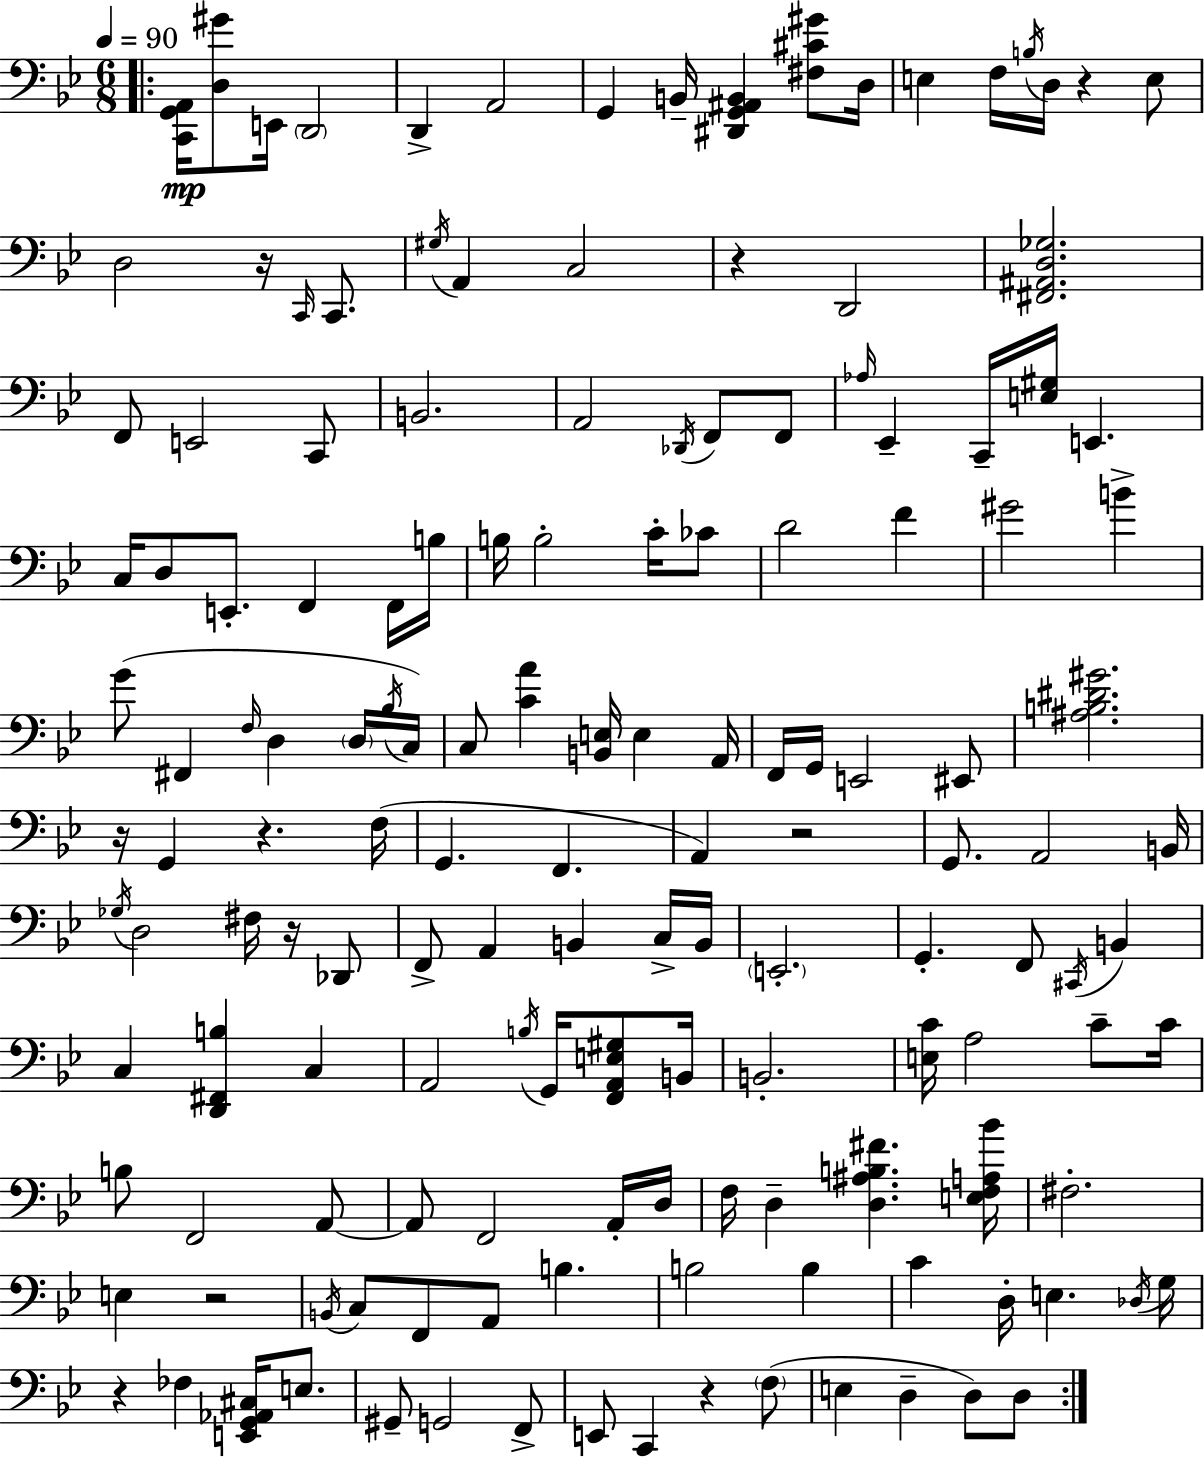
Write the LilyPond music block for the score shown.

{
  \clef bass
  \numericTimeSignature
  \time 6/8
  \key g \minor
  \tempo 4 = 90
  \repeat volta 2 { \bar ".|:" <c, g, a,>16\mp <d gis'>8 e,16 \parenthesize d,2 | d,4-> a,2 | g,4 b,16-- <dis, g, ais, b,>4 <fis cis' gis'>8 d16 | e4 f16 \acciaccatura { b16 } d16 r4 e8 | \break d2 r16 \grace { c,16 } c,8. | \acciaccatura { gis16 } a,4 c2 | r4 d,2 | <fis, ais, d ges>2. | \break f,8 e,2 c,8 | b,2. | a,2 \acciaccatura { des,16 } f,8 f,8 | \grace { aes16 } ees,4-- c,16-- <e gis>16 e,4. | \break c16 d8 e,8.-. f,4 f,16 b16 | b16 b2-. c'16-. ces'8 | d'2 f'4 | gis'2 b'4-> | \break g'8( fis,4 \grace { f16 } d4 \parenthesize d16 \acciaccatura { bes16 }) c16 | c8 <c' a'>4 <b, e>16 e4 a,16 | f,16 g,16 e,2 eis,8 | <ais b dis' gis'>2. | \break r16 g,4 r4. f16( | g,4. f,4. | a,4) r2 | g,8. a,2 b,16 | \break \acciaccatura { ges16 } d2 fis16 r16 des,8 | f,8-> a,4 b,4 c16-> b,16 | \parenthesize e,2.-. | g,4.-. f,8 \acciaccatura { cis,16 } b,4 | \break c4 <d, fis, b>4 c4 | a,2 \acciaccatura { b16 } g,16 <f, a, e gis>8 b,16 | b,2.-. | <e c'>16 a2 c'8-- c'16 | \break b8 f,2 a,8~ | a,8 f,2 a,16-. d16 | f16 d4-- <d ais b fis'>4. <e f a bes'>16 | fis2.-. | \break e4 r2 | \acciaccatura { b,16 } c8 f,8 a,8 b4. | b2 b4 | c'4 d16-. e4. \acciaccatura { des16 } g16 | \break r4 fes4 <e, g, aes, cis>16 e8. | gis,8-- g,2 f,8-> | e,8 c,4 r4 \parenthesize f8( | e4 d4-- d8) d8 | \break }
}